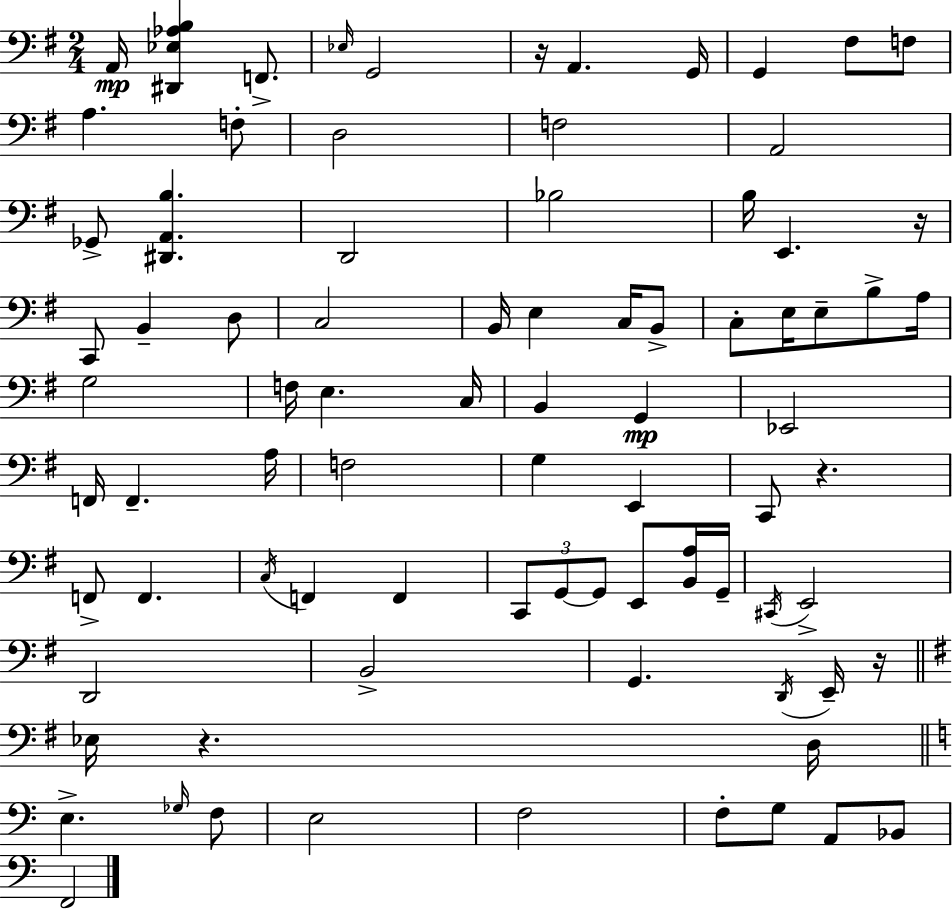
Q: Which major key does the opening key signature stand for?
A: G major